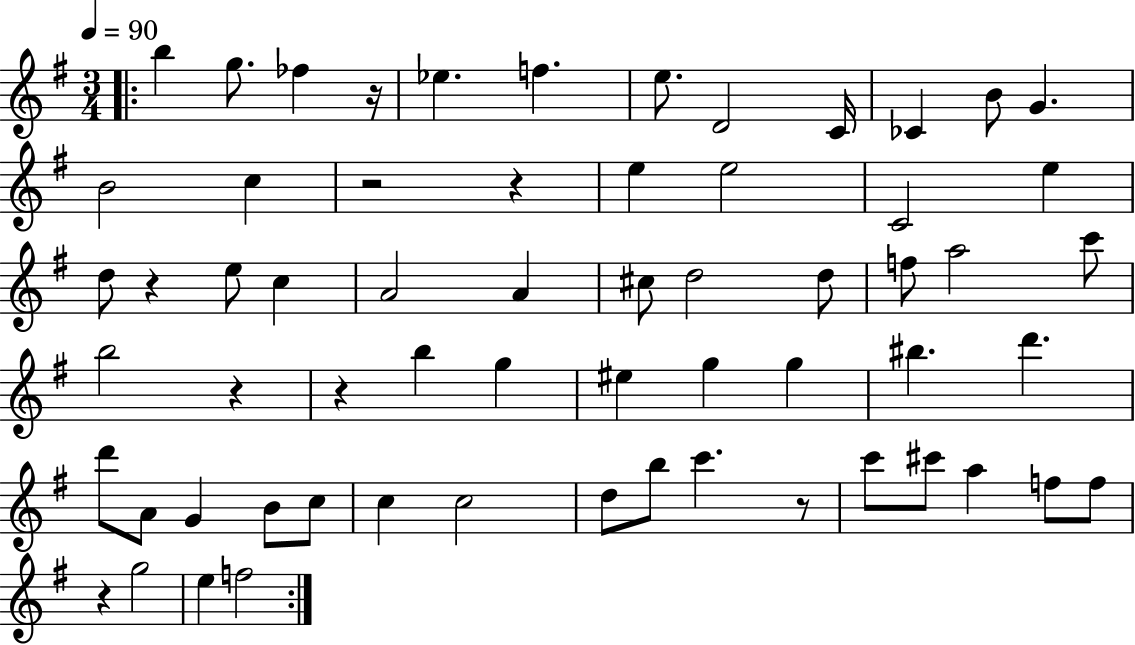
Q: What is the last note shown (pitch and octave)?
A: F5